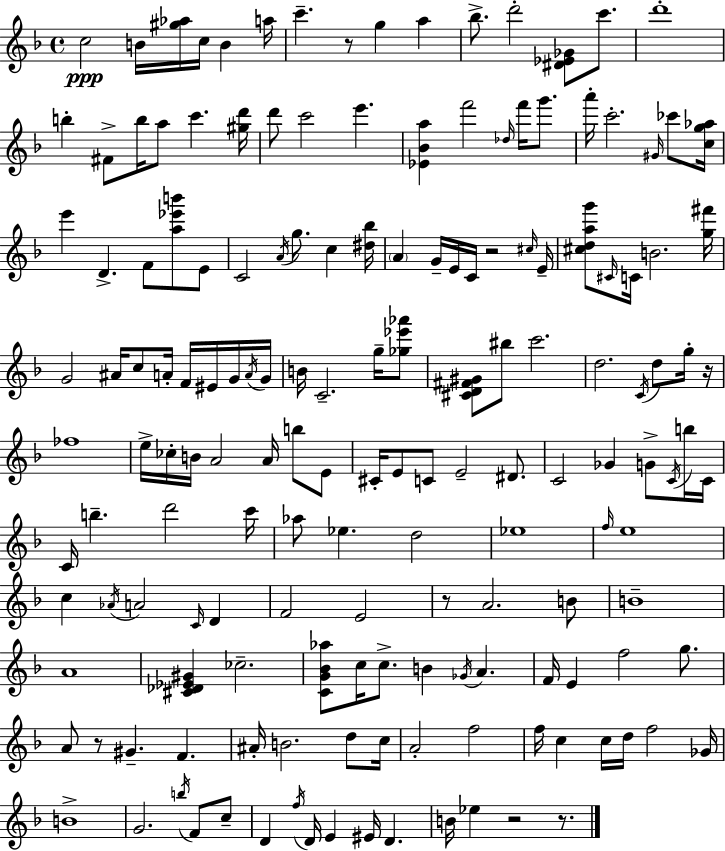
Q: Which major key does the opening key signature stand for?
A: F major